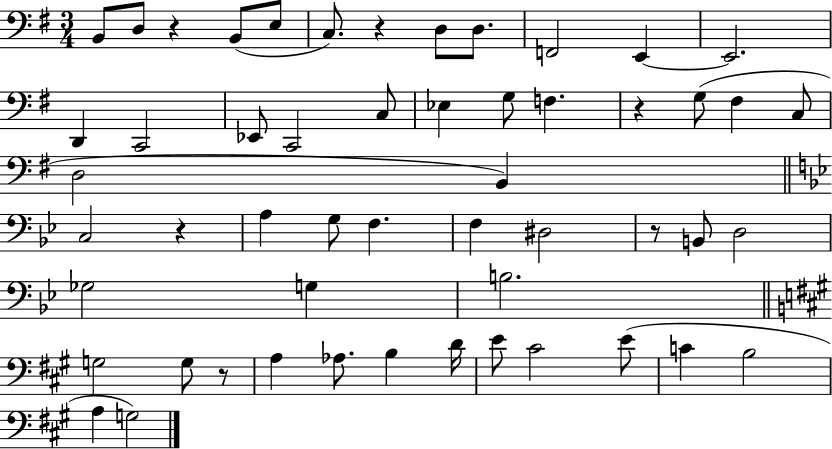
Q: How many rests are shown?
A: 6